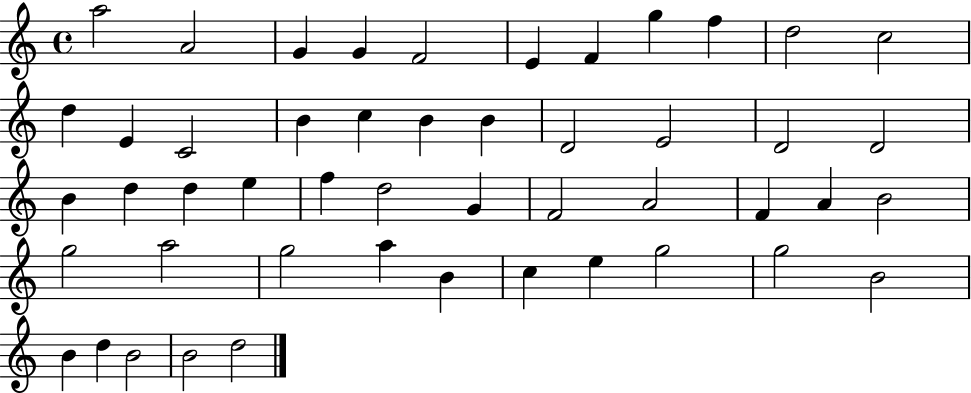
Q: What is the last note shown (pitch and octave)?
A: D5